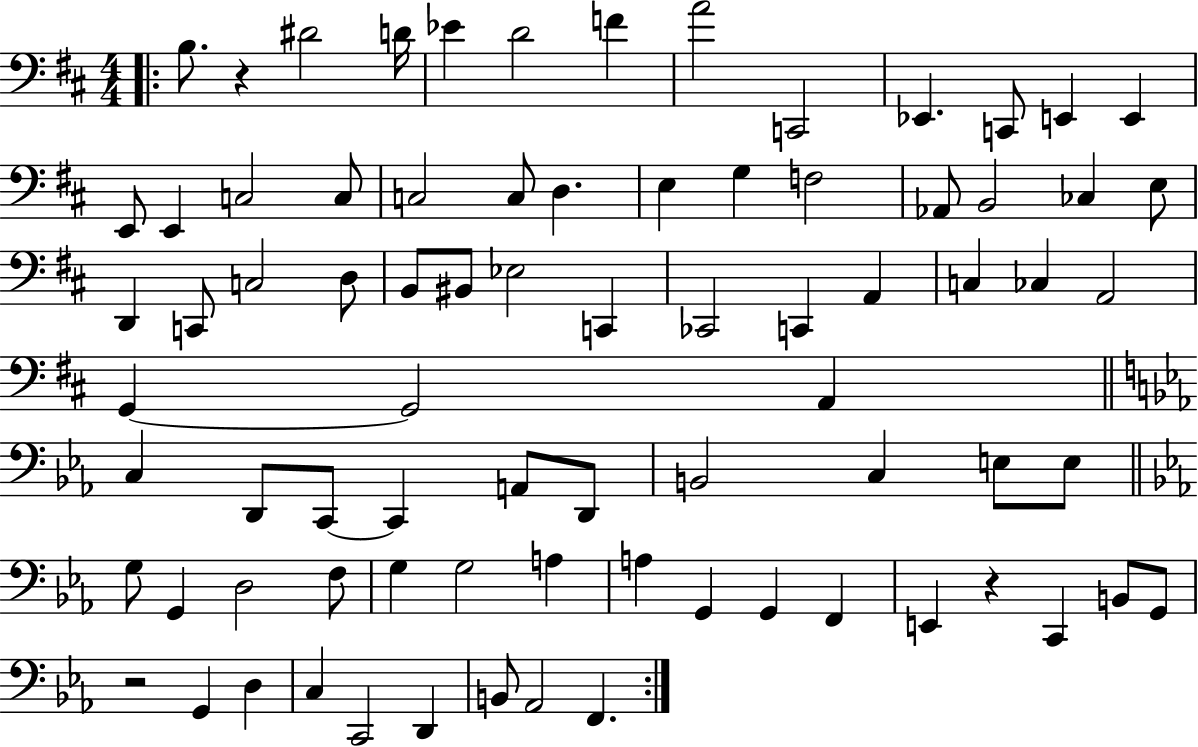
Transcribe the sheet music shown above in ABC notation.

X:1
T:
M:4/4
L:1/8
K:D clef=bass
|: B,3/2 z2 ^D4 =D/2 | _E2 D4 =F2 | A4 =C,,4 | _E,,3 =C,, =E,,2 =E,,2 |
E,, E,,2 =C,4 =C, | =C,4 =C, D,3 | E,2 G,2 =F,4 | _A,, B,,4 _C,2 E, |
D,,2 =C,, =C,4 D, | B,, ^B,, _E,4 =C,,2 | _C,,4 =C,,2 A,,2 | =C,2 _C,2 A,,4 |
G,,2- G,,4 A,,2 ||
K:Eb clef=bass
C,2 D,, C,,- C,,2 =A,, D,, | =B,,4 C,2 =E, =E, ||
K:Eb clef=bass
G, G,,2 D,4 F, | G,2 G,4 =A,2 | =A,2 G,,2 G,,2 F,,2 | =E,,2 z2 C,,2 =B,, G,, |
z4 G,,2 D,2 | C,2 C,,4 D,,2 | =B,, A,,4 F,,3 :|